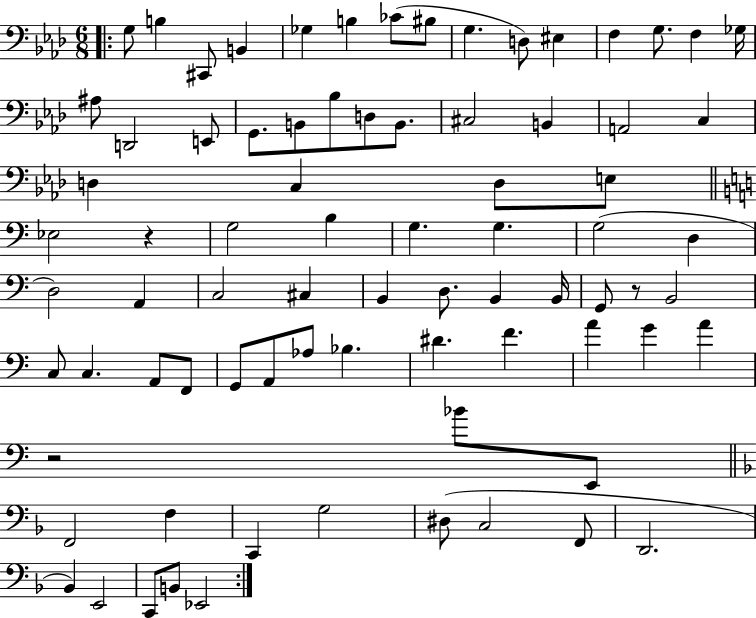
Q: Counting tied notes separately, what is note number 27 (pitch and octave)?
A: C3